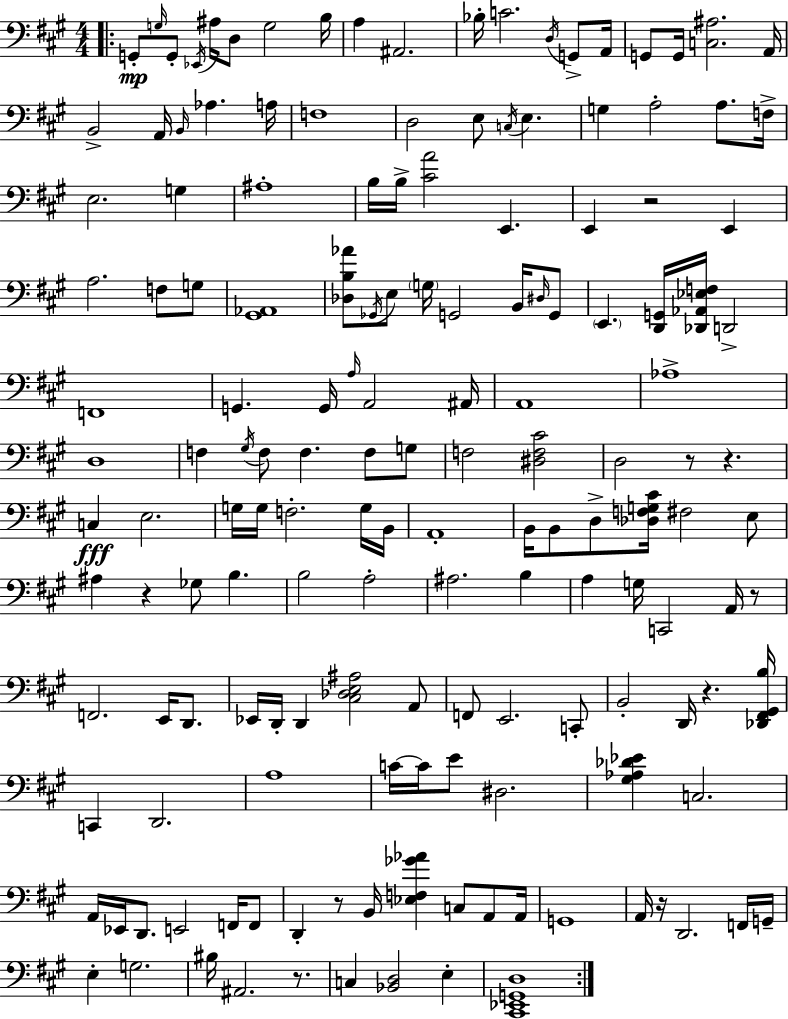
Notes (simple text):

G2/e {G3/s} G2/e {Eb2/s} A#3/s D3/e G3/h B3/s A3/q A#2/h. Bb3/s C4/h. {D3/s} G2/e A2/s G2/e G2/s [C3,A#3]/h. A2/s B2/h A2/s {B2/s} Ab3/q. A3/s F3/w D3/h E3/e {C3/s} E3/q. G3/q A3/h A3/e. F3/s E3/h. G3/q A#3/w B3/s B3/s [C#4,A4]/h E2/q. E2/q R/h E2/q A3/h. F3/e G3/e [G#2,Ab2]/w [Db3,B3,Ab4]/e {Gb2/s} E3/e G3/s G2/h B2/s {D#3/s} G2/e E2/q. [D2,G2]/s [Db2,Ab2,Eb3,F3]/s D2/h F2/w G2/q. G2/s {A3/s} A2/h A#2/s A2/w Ab3/w D3/w F3/q {G#3/s} F3/e F3/q. F3/e G3/e F3/h [D#3,F3,C#4]/h D3/h R/e R/q. C3/q E3/h. G3/s G3/s F3/h. G3/s B2/s A2/w B2/s B2/e D3/e [Db3,F3,G3,C#4]/s F#3/h E3/e A#3/q R/q Gb3/e B3/q. B3/h A3/h A#3/h. B3/q A3/q G3/s C2/h A2/s R/e F2/h. E2/s D2/e. Eb2/s D2/s D2/q [C#3,Db3,E3,A#3]/h A2/e F2/e E2/h. C2/e B2/h D2/s R/q. [Db2,F#2,G#2,B3]/s C2/q D2/h. A3/w C4/s C4/s E4/e D#3/h. [G#3,Ab3,Db4,Eb4]/q C3/h. A2/s Eb2/s D2/e. E2/h F2/s F2/e D2/q R/e B2/s [Eb3,F3,Gb4,Ab4]/q C3/e A2/e A2/s G2/w A2/s R/s D2/h. F2/s G2/s E3/q G3/h. B#3/s A#2/h. R/e. C3/q [Bb2,D3]/h E3/q [C#2,Eb2,G2,D3]/w